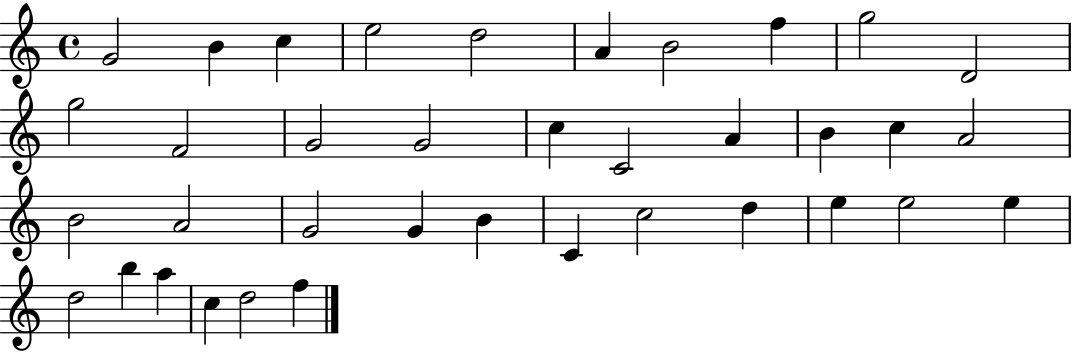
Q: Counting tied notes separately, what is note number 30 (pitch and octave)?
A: E5